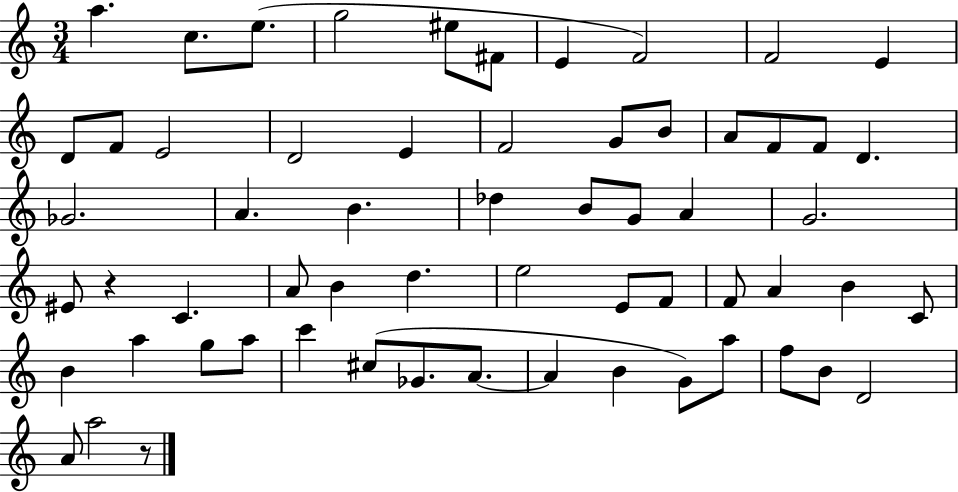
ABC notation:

X:1
T:
M:3/4
L:1/8
K:C
a3 c3/2 (e3/2 | g4 ^e ^F | E2 F4) | F4 E2 |
D F E4 | D4 E2 | F4 G B | A F F D3 |
_G6 | A3 B3 | _d2 B G A2 | G6 |
^E z2 C3 | A B2 d3 | e4 E F | F A2 B2 C |
B2 a2 g a | c'2 (^c _G3/2 A3/2- | A2 B2 G) a | f B D4 |
A a4 z |]